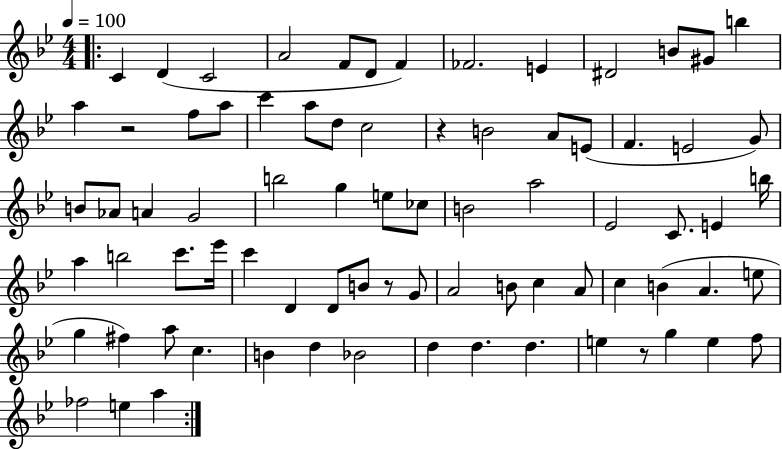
X:1
T:
M:4/4
L:1/8
Q:1/4=100
K:Bb
|: C2 (D2 C4 | A4 F D F2) | _F6 =E2 | ^D4 =B ^G =b2 |
a2 z4 f a | c'2 a d c4 | z2 =B4 A (=E | F3 =E4 G) |
=B _A =A2 G4 | =b4 g2 =e _c | =B4 a4 | E4 C3/2 =E2 =b/2 |
a2 =b4 c'3/2 e'/2 | c'2 D2 D =B z G | A4 =B c2 A | c2 (=B2 A3 =e |
g2 ^f2) a c3 | =B2 d2 _B4 | d2 d3 d3 | =e2 z g2 =e2 f |
_f4 =e2 a2 :|